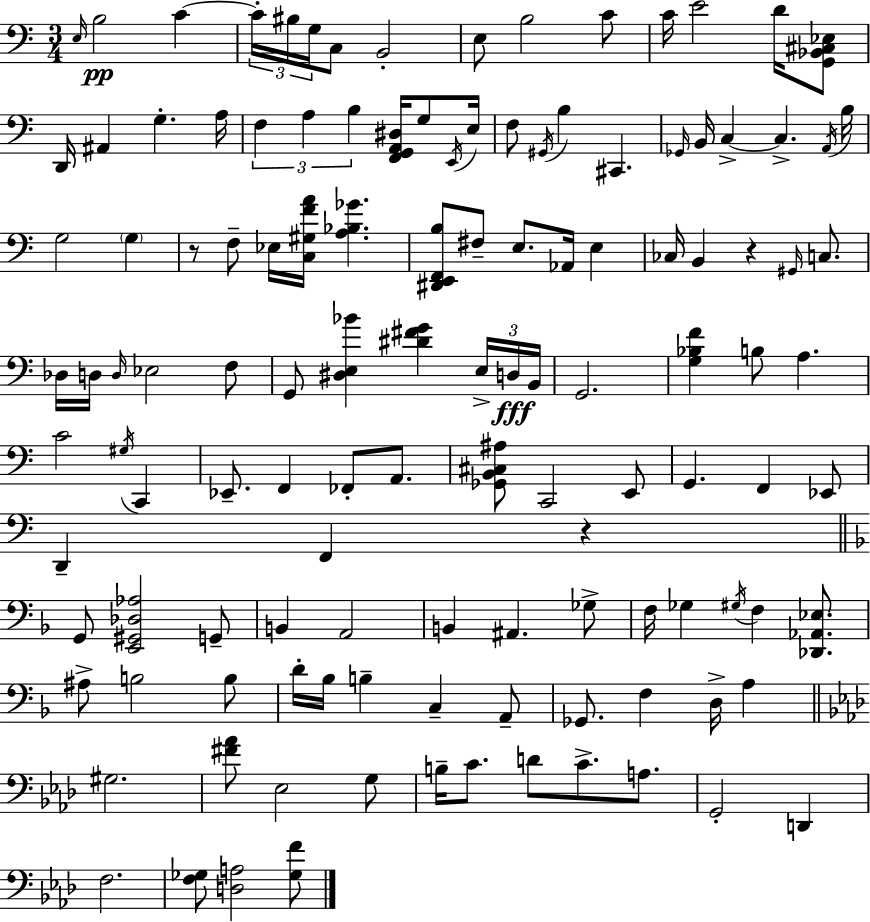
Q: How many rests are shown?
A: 3